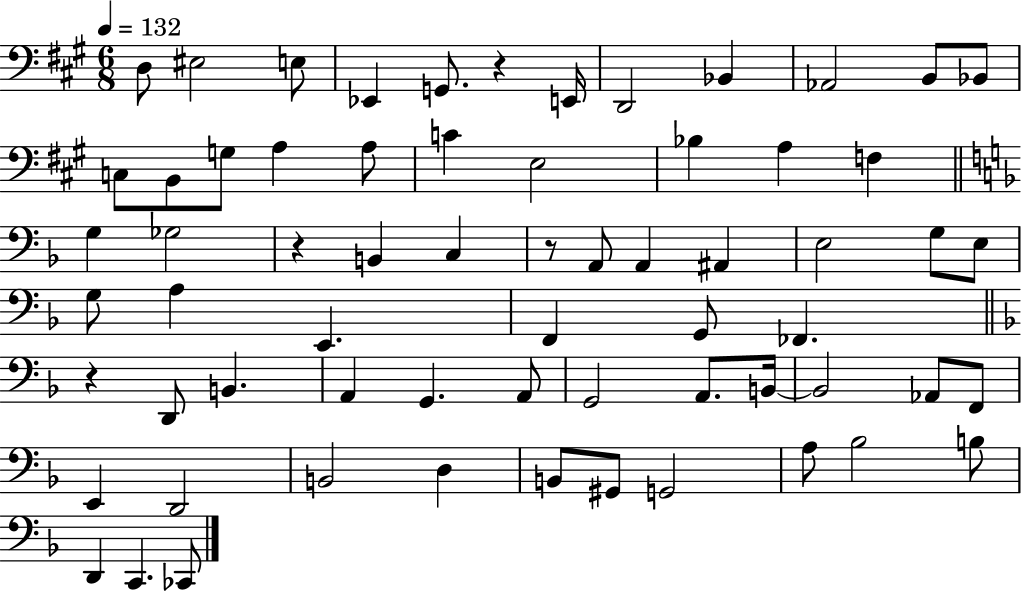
{
  \clef bass
  \numericTimeSignature
  \time 6/8
  \key a \major
  \tempo 4 = 132
  d8 eis2 e8 | ees,4 g,8. r4 e,16 | d,2 bes,4 | aes,2 b,8 bes,8 | \break c8 b,8 g8 a4 a8 | c'4 e2 | bes4 a4 f4 | \bar "||" \break \key f \major g4 ges2 | r4 b,4 c4 | r8 a,8 a,4 ais,4 | e2 g8 e8 | \break g8 a4 e,4. | f,4 g,8 fes,4. | \bar "||" \break \key f \major r4 d,8 b,4. | a,4 g,4. a,8 | g,2 a,8. b,16~ | b,2 aes,8 f,8 | \break e,4 d,2 | b,2 d4 | b,8 gis,8 g,2 | a8 bes2 b8 | \break d,4 c,4. ces,8 | \bar "|."
}